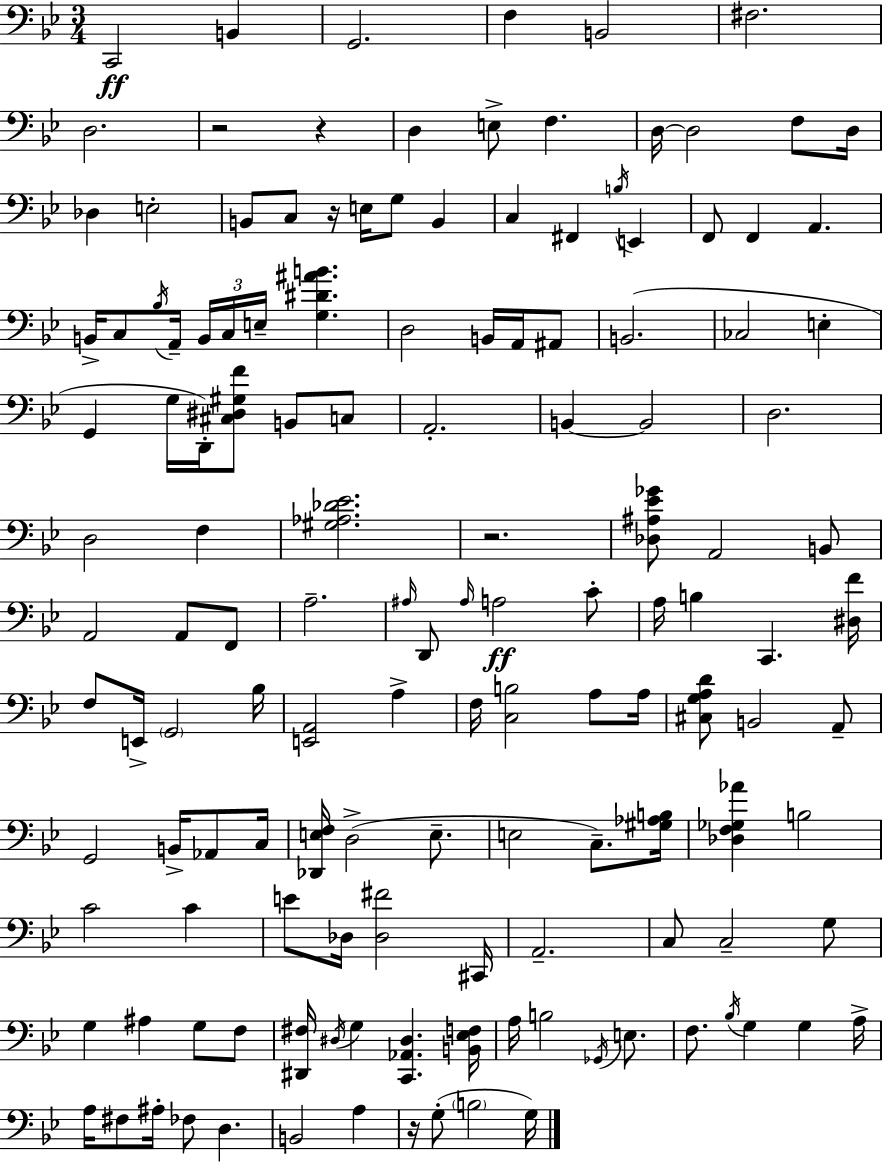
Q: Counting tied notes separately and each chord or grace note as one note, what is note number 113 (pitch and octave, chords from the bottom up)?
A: D#3